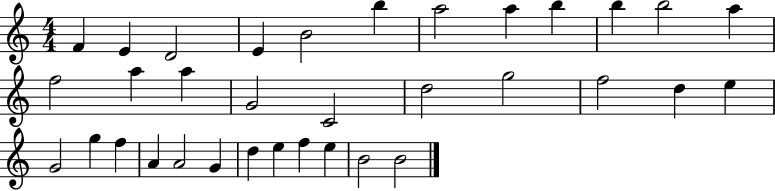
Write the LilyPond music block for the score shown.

{
  \clef treble
  \numericTimeSignature
  \time 4/4
  \key c \major
  f'4 e'4 d'2 | e'4 b'2 b''4 | a''2 a''4 b''4 | b''4 b''2 a''4 | \break f''2 a''4 a''4 | g'2 c'2 | d''2 g''2 | f''2 d''4 e''4 | \break g'2 g''4 f''4 | a'4 a'2 g'4 | d''4 e''4 f''4 e''4 | b'2 b'2 | \break \bar "|."
}